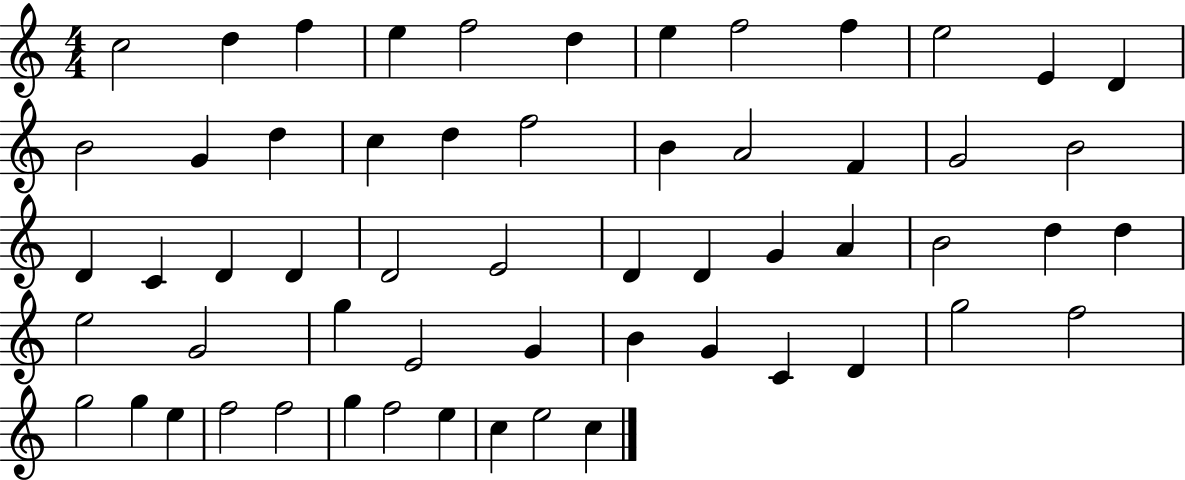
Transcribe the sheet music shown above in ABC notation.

X:1
T:
M:4/4
L:1/8
K:C
c4 d2 f2 | e2 f4 d2 | e2 f4 f2 | e4 E2 D2 |
B4 G2 d2 | c2 d2 f4 | B2 A4 F2 | G4 B4 |
D2 C2 D2 D2 | D4 E4 | D2 D2 G2 A2 | B4 d2 d2 |
e4 G4 | g2 E4 G2 | B2 G2 C2 D2 | g4 f4 |
g4 g2 e2 | f4 f4 | g2 f4 e2 | c2 e4 c2 |]